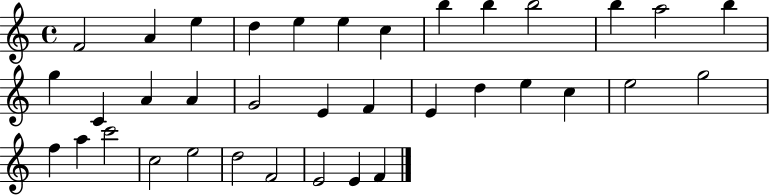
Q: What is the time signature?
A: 4/4